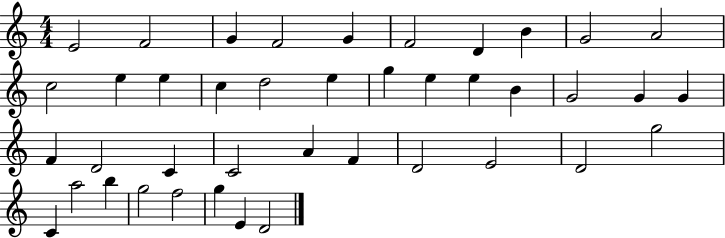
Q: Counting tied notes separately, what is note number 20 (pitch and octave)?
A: B4